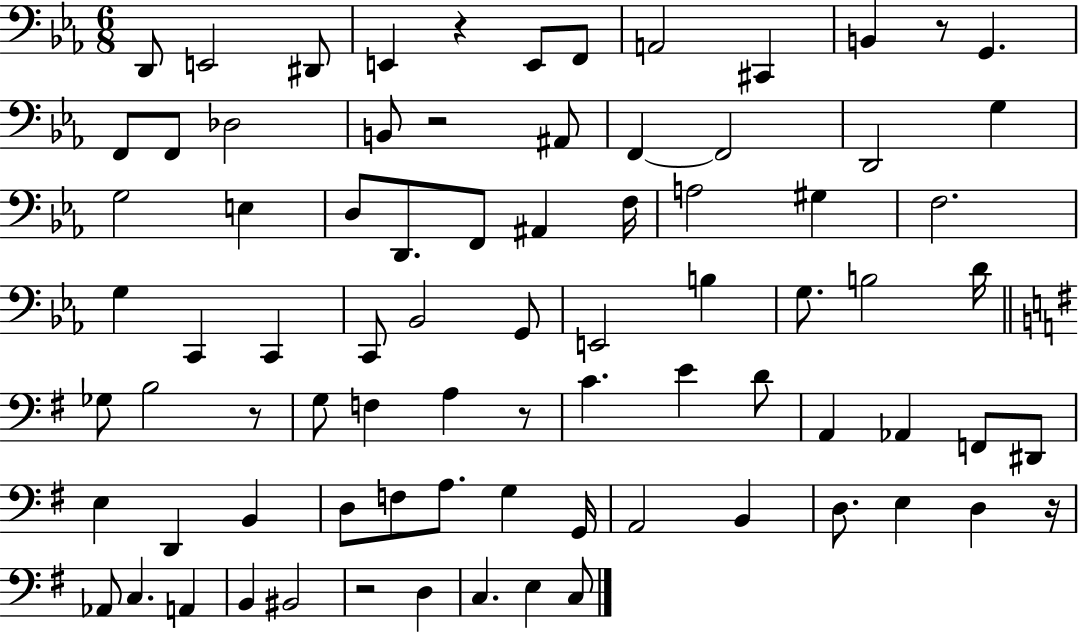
X:1
T:
M:6/8
L:1/8
K:Eb clef=bass
D,, =E,,4 ^D,, | =E,,2 z2 =E,, F,, | =A,,4 ^C,,2 | =B,,2 z G,,3 |
F,, F,, _D,4 | =B,, z4 ^A,, | F,,2- F,,4 | D,,4 G,2 |
G,4 =E,2 | D, D,,3/2 F,, ^A,,2 F,/2 | =A,4 ^G,2 | F,6 |
G,2 C,,2 C,,2 | C,, B,,4 G,, | =E,,4 =B,2 | G,3/2 =B,4 D/2 ||
K:Em clef=bass
_G, B,4 z | G, =F,2 A,2 z | C3 E2 D | A,,2 _A,,2 =F,, ^D,, |
E,2 D,,2 B,,2 | D, =F, A,3/2 G,2 G,,/2 | A,,4 B,,2 | D,3/2 E,2 D,2 z/2 |
_A,, C,3 =A,,2 | B,,2 ^B,,4 | z4 D,2 | C,3 E,2 C, |]